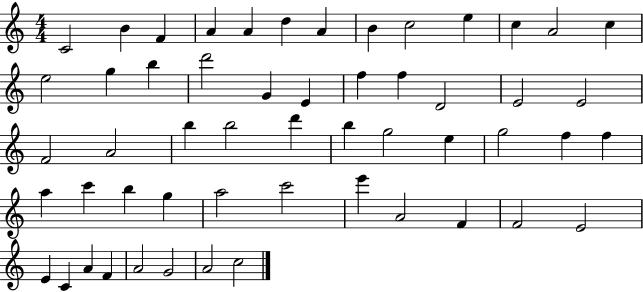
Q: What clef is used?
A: treble